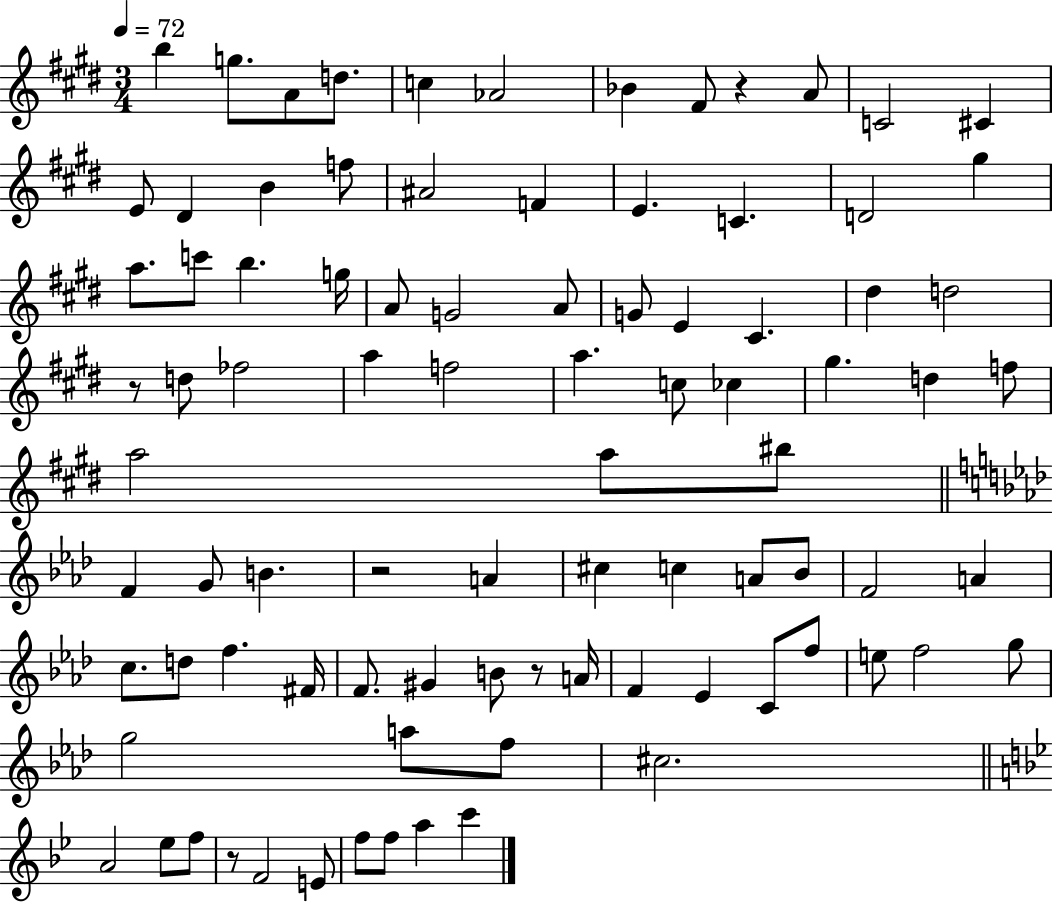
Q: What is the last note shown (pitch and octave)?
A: C6